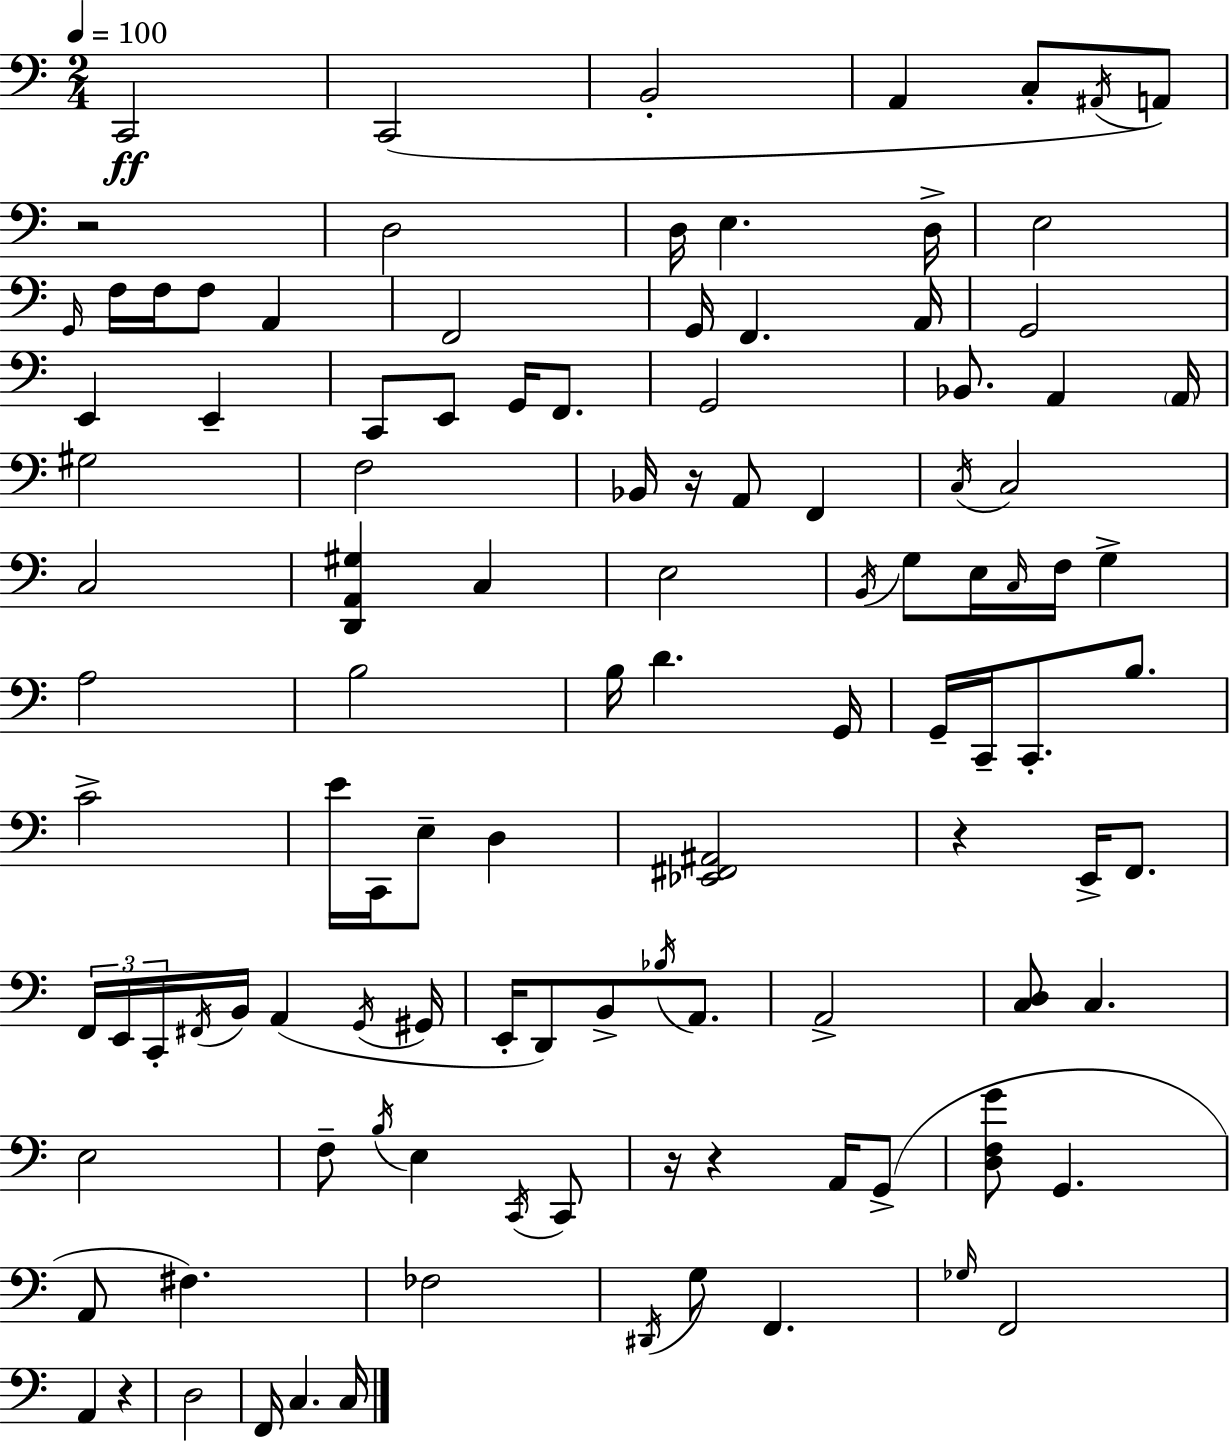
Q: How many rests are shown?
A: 6